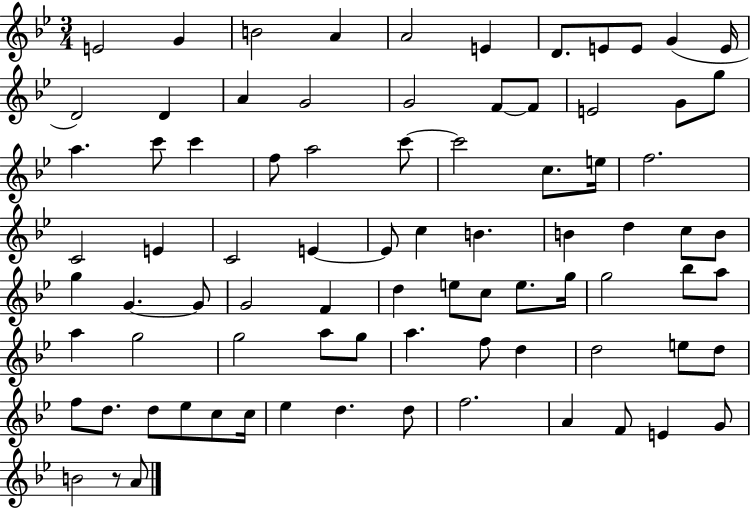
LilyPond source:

{
  \clef treble
  \numericTimeSignature
  \time 3/4
  \key bes \major
  e'2 g'4 | b'2 a'4 | a'2 e'4 | d'8. e'8 e'8 g'4( e'16 | \break d'2) d'4 | a'4 g'2 | g'2 f'8~ f'8 | e'2 g'8 g''8 | \break a''4. c'''8 c'''4 | f''8 a''2 c'''8~ | c'''2 c''8. e''16 | f''2. | \break c'2 e'4 | c'2 e'4~ | e'8 c''4 b'4. | b'4 d''4 c''8 b'8 | \break g''4 g'4.~ g'8 | g'2 f'4 | d''4 e''8 c''8 e''8. g''16 | g''2 bes''8 a''8 | \break a''4 g''2 | g''2 a''8 g''8 | a''4. f''8 d''4 | d''2 e''8 d''8 | \break f''8 d''8. d''8 ees''8 c''8 c''16 | ees''4 d''4. d''8 | f''2. | a'4 f'8 e'4 g'8 | \break b'2 r8 a'8 | \bar "|."
}